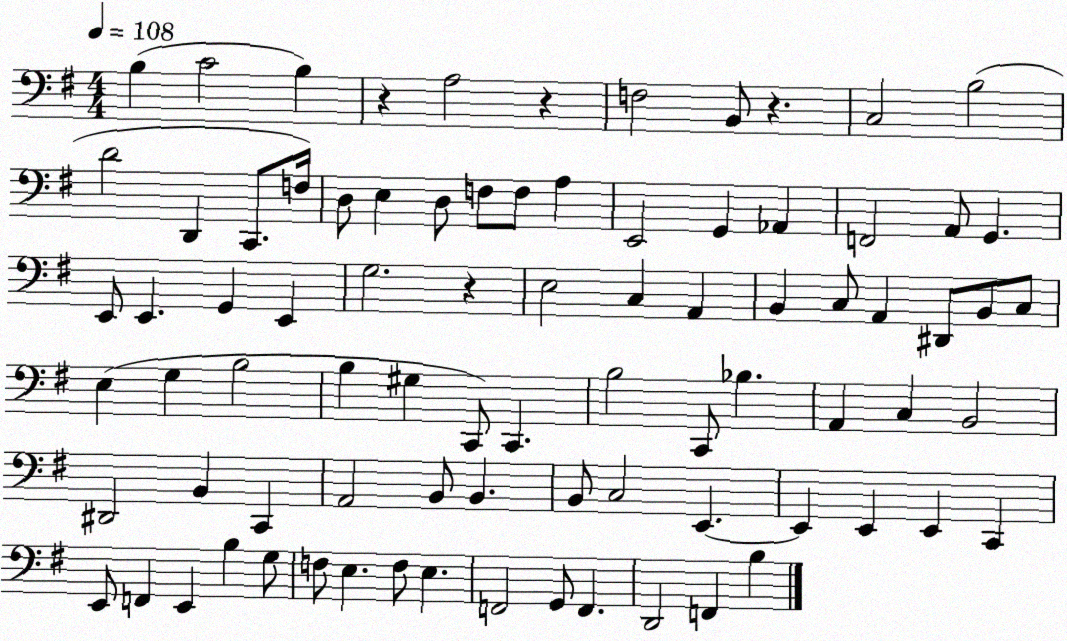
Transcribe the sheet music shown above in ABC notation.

X:1
T:
M:4/4
L:1/8
Q:1/4=108
K:G clef=bass
(B,2 C4 B,2) | z2 A,4 z2 | =F,4 B,, z3 | C,4 (B,4 |
D4 D,,2 C,,3/2 =F,/2) | D, E,2 D, =F, =F, A,2 | E,,4 G,,2 _A,,2 | =F,,4 A,, G,,3 |
E,, E,,3 G,,2 E,,2 | G,6 z2 | E,4 C,2 A,,2 | B,,2 C, A,,2 ^D,, B,, C, |
(E,2 G,2 B,4 | B,2 ^G,2 C,,) C,,3 | B,4 C,, _B,3 | A,,2 C,2 B,,4 |
^D,,4 B,,2 C,,2 | A,,4 B,, B,,3 | B,, C,4 E,,3- | E,,2 E,,2 E,,2 C,,2 |
E,, =F,,2 E,,2 B,2 G, | =F, E,3 =F, E,3 | =F,,4 G,, =F,,3 | D,,4 =F,,2 B,2 |]